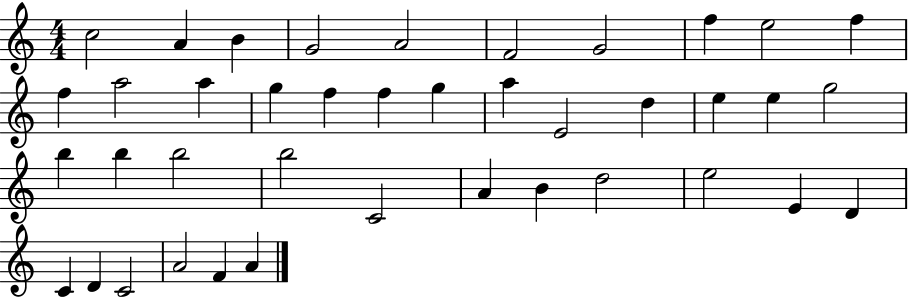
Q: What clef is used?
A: treble